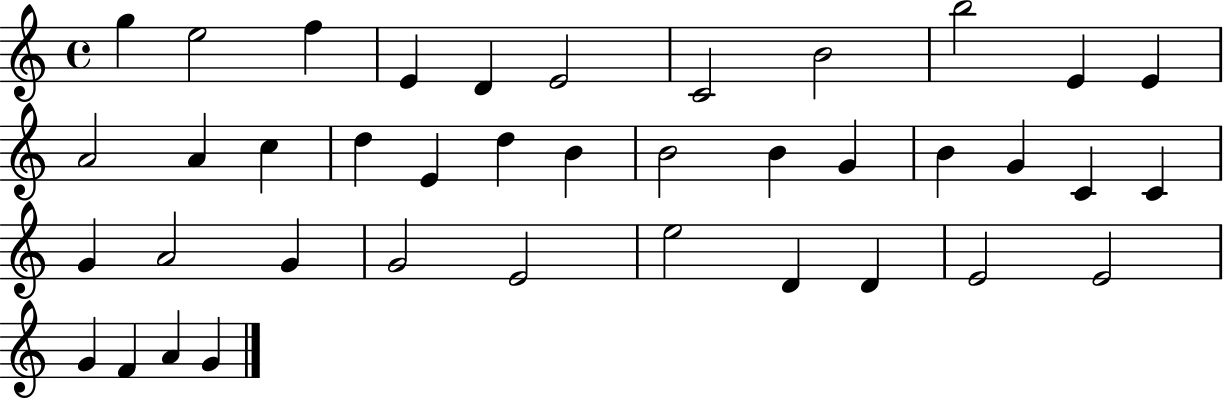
X:1
T:
M:C
L:1/8
K:C
g2 e4 f2 | E2 D2 E4 | C4 B4 | b4 E2 E2 |
A4 A2 c2 | d2 E2 d2 B2 | B4 B2 G2 | B2 G2 C2 C2 |
G2 A4 G2 | G4 E4 | e4 D2 D2 | E4 E4 |
G2 F2 A2 G2 |]